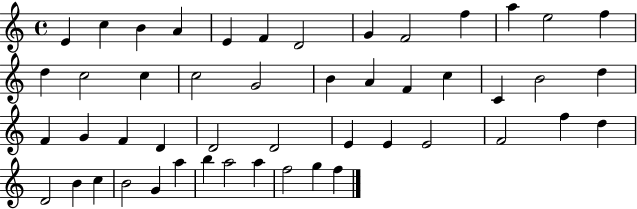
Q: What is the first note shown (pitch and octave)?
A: E4